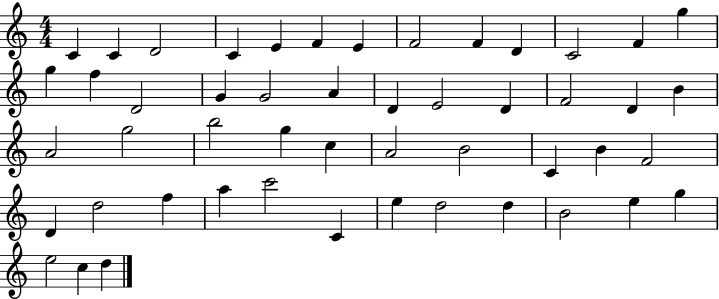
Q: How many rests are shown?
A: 0